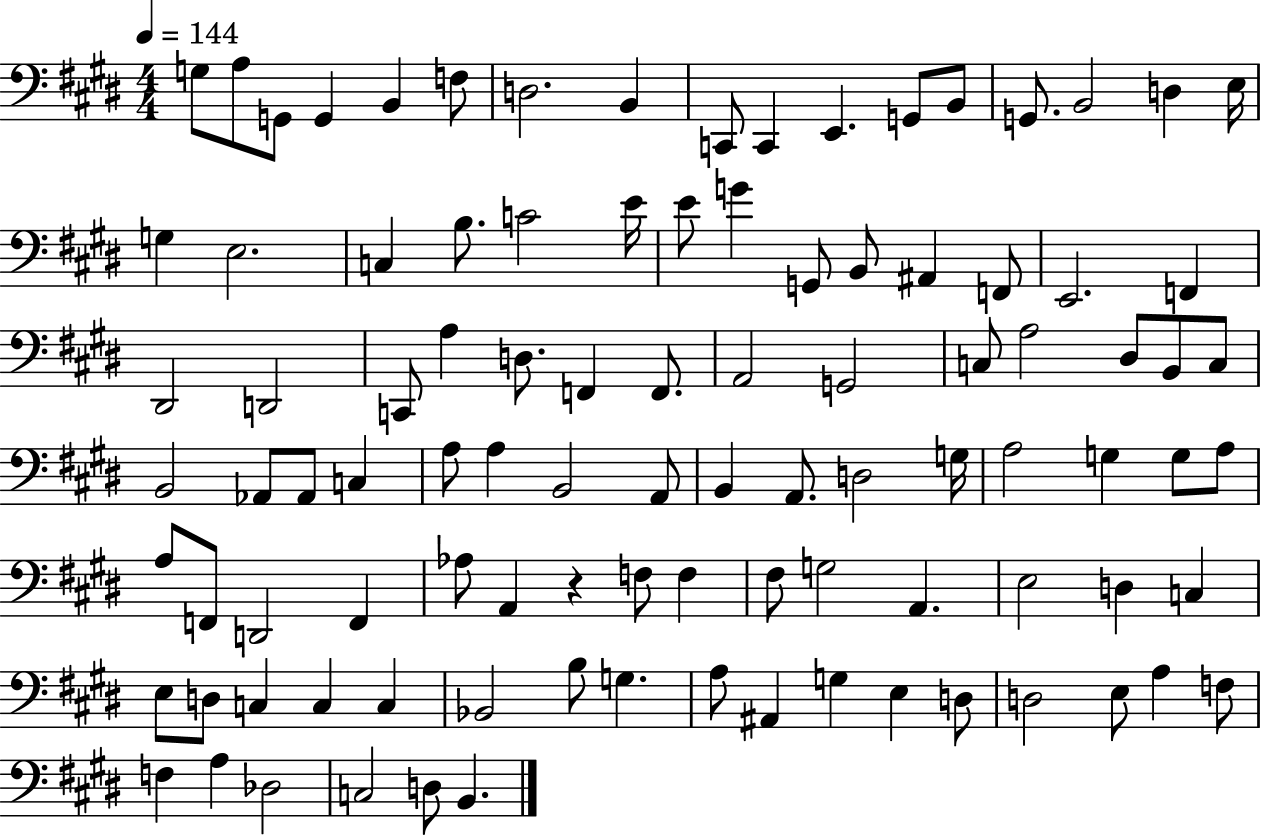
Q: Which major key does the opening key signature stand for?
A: E major